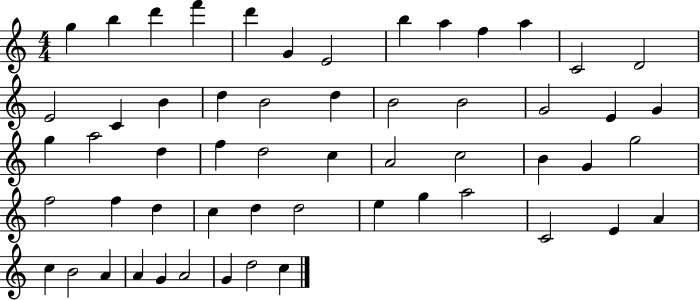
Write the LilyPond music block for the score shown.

{
  \clef treble
  \numericTimeSignature
  \time 4/4
  \key c \major
  g''4 b''4 d'''4 f'''4 | d'''4 g'4 e'2 | b''4 a''4 f''4 a''4 | c'2 d'2 | \break e'2 c'4 b'4 | d''4 b'2 d''4 | b'2 b'2 | g'2 e'4 g'4 | \break g''4 a''2 d''4 | f''4 d''2 c''4 | a'2 c''2 | b'4 g'4 g''2 | \break f''2 f''4 d''4 | c''4 d''4 d''2 | e''4 g''4 a''2 | c'2 e'4 a'4 | \break c''4 b'2 a'4 | a'4 g'4 a'2 | g'4 d''2 c''4 | \bar "|."
}